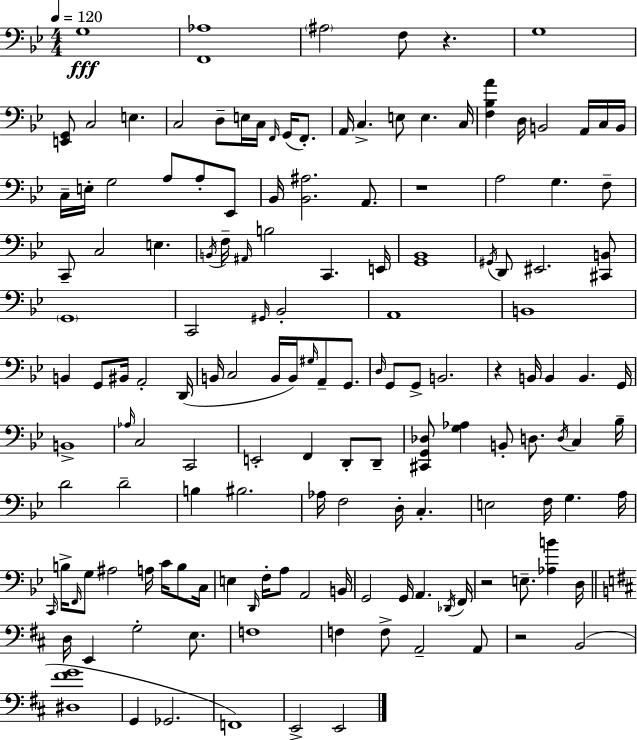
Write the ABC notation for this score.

X:1
T:
M:4/4
L:1/8
Q:1/4=120
K:Gm clef=bass
!fff!G,8 | [F,,_A,]8 | ^A,4 F, z3 | G,8 |
[=E,,G,,] C,4 =E,3 | C,4 !tenuto!D, =E,/2 C,/2 {F,,/2} (G,,/2 .F,,3/2) | A,,/2 !accent!C,3 =E, =E,3 C,/2 | [F,B,A]2 D,/2 =B,,4 A,,/2 C,/2 =B,,/2 |
!tenuto!C,/2 .=E,/2 G,4 A, .A, _E,, | B,,/2 [B,,^A,]6 =A,,3/2 | z8 | A,4 G,3 !tenuto!F, |
!tenuto!C,, C,4 =E,3 | {/=B,,/2} !tenuto!F,/2 {^A,,/2} =B,4 C,,3 =E,,/2 | [G,,B,,]8 | {/^G,,/2} D,, ^E,,6 [^C,,=B,,] |
G,,8 | C,,4 {^G,,/2} .B,,4 | A,,8 | =B,,8 |
=B,,2 G,, ^B,,/2 .A,,4 (D,,/2 | =B,,/2 C,4 =B,,/2 =B,,/2) {^G,/2} !tenuto!A,, =G,,3/2 | {D,/2} G,, !accent!G,, =B,,6 | z2 =B,,/2 =B,,2 =B,,3 G,,/2 |
!accent!=B,,8 | {_A,/2} C,4 C,,4 | .=E,,4 F,,2 .D,, !tenuto!D,, | [^C,,G,,_D,] [G,_A,]2 .=B,, =D,3/2 {/=D,/2} =C,2 !tenuto!_B,/2 |
D4 !tenuto!D4 | =B,2 ^B,6 | _A,/2 F,4 .D,/2 .C,3 | =E,4 F,/2 G,3 A,/2 |
{C,,/2} !accent!=B,/2 {F,,/2} G, ^A,4 =A,/2 C/2 =B, C,/2 | =E,2 {D,,/2} .F,/2 A, A,,4 =B,,/2 | G,,4 G,,/2 A,,3 {/_D,,/2} F,,/2 | z4 !tenuto!=E,3/2 [_A,=B]2 D,/2 ||
K:D clef=bass
D,/2 E,,2 .G,4 E,3/2 | =F,8 | =F,2 !accent!=F, !tenuto!A,,4 A,, | z4 (B,,4 |
[^D,FG]8 | G,,2 _G,,6 | =F,,8) | !accent!E,,4 E,,4 |]